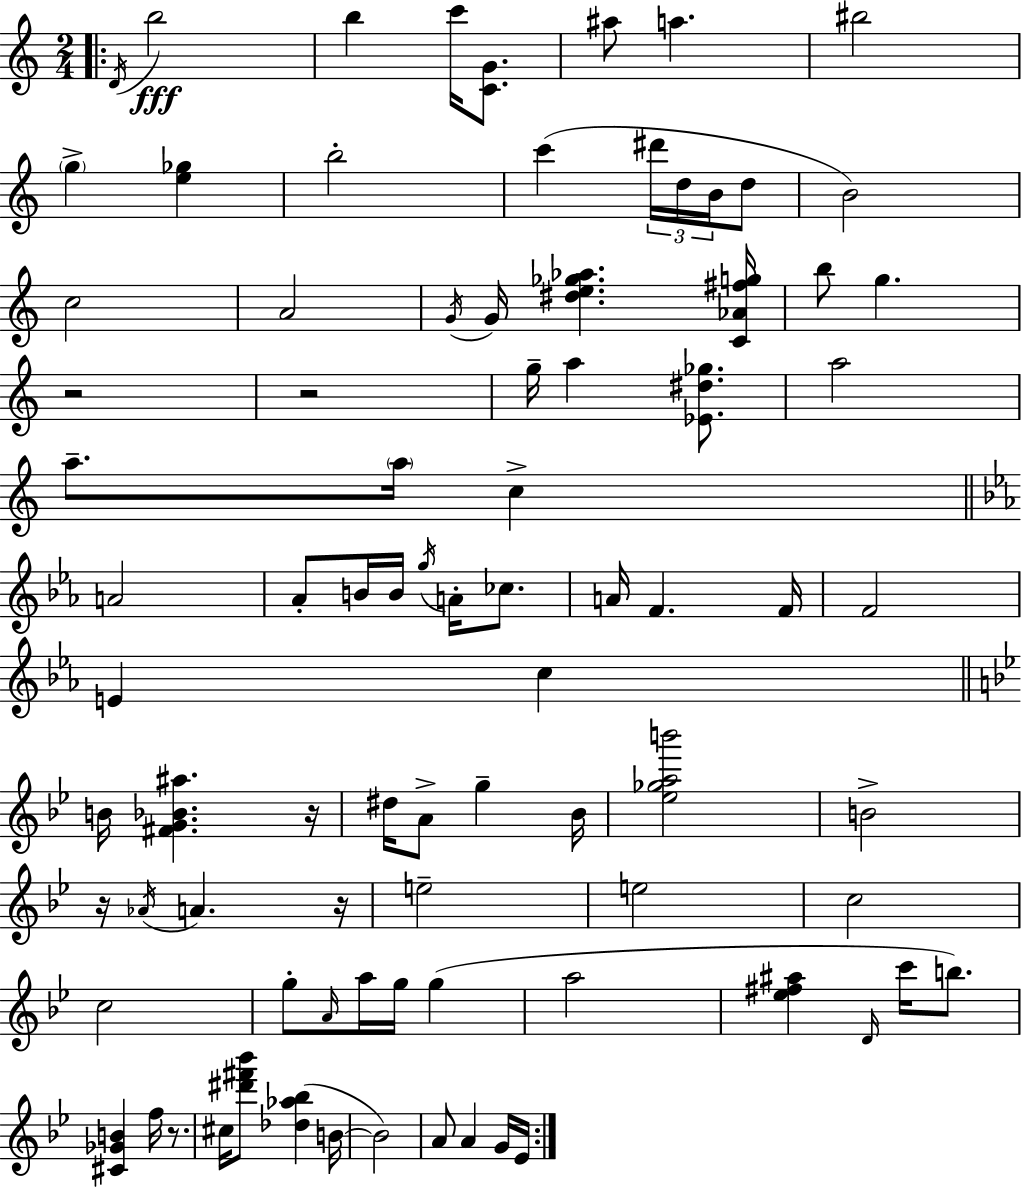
{
  \clef treble
  \numericTimeSignature
  \time 2/4
  \key a \minor
  \repeat volta 2 { \bar ".|:" \acciaccatura { d'16 }\fff b''2 | b''4 c'''16 <c' g'>8. | ais''8 a''4. | bis''2 | \break \parenthesize g''4-> <e'' ges''>4 | b''2-. | c'''4( \tuplet 3/2 { dis'''16 d''16 b'16 } d''8 | b'2) | \break c''2 | a'2 | \acciaccatura { g'16 } g'16 <dis'' e'' ges'' aes''>4. <c' aes' fis'' g''>16 | b''8 g''4. | \break r2 | r2 | g''16-- a''4 <ees' dis'' ges''>8. | a''2 | \break a''8.-- \parenthesize a''16 c''4-> | \bar "||" \break \key c \minor a'2 | aes'8-. b'16 b'16 \acciaccatura { g''16 } a'16-. ces''8. | a'16 f'4. f'16 | f'2 | \break e'4 c''4 | \bar "||" \break \key bes \major b'16 <fis' g' bes' ais''>4. r16 | dis''16 a'8-> g''4-- bes'16 | <ees'' ges'' a'' b'''>2 | b'2-> | \break r16 \acciaccatura { aes'16 } a'4. r16 | e''2-- | e''2 | c''2 | \break c''2 | g''8-. \grace { a'16 } a''16 g''16 g''4( | a''2 | <ees'' fis'' ais''>4 \grace { d'16 } c'''16 b''8.) | \break <cis' ges' b'>4 f''16 r8. | cis''16 <dis''' fis''' bes'''>8 <des'' aes'' bes''>4( b'16~ | b'2) | a'8 a'4 g'16 ees'16 | \break }
}